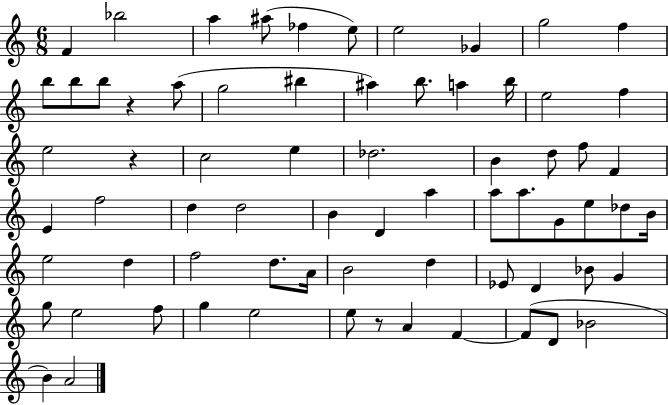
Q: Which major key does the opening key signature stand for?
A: C major